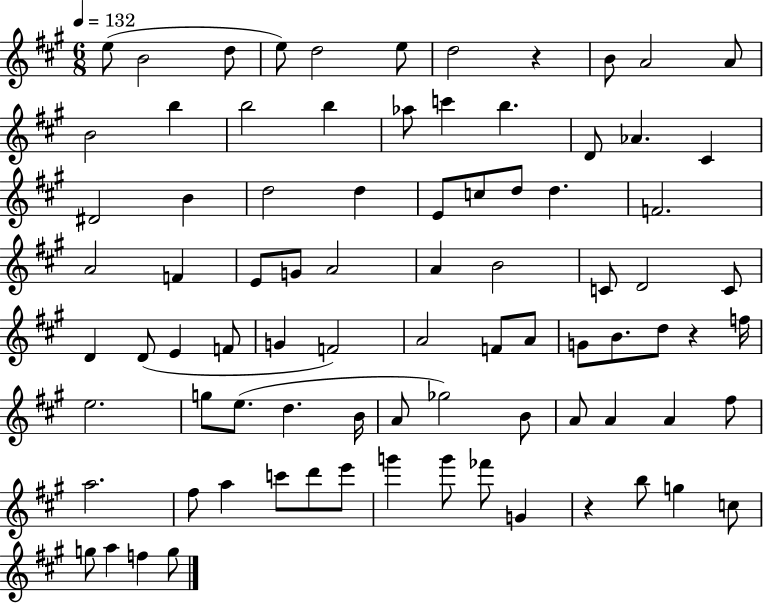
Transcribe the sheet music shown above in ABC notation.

X:1
T:
M:6/8
L:1/8
Q:1/4=132
K:A
(e B4 d | e) d4 e | d4 z2 | B A4 A |
B4 b2 | b4 b2 | _a =c'2 b3 | D _A3 C2 |
^D4 B2 | d4 d2 | E =c d d3 | =F6 |
A4 =F2 | E =G A4 | A2 B4 | =C D4 =C |
D2 (D E2 =F | =G2 =F4) | A4 =F A | =G B3/2 d z2 =f/2 |
e6 | =g (e3/2 d3 B/2 | A _g4) B | A A2 A2 f |
a6 | f a2 =c' d' e' | =g'2 =g' _f' =G2 | z2 b =g2 =c |
=g a2 =f2 =g |]